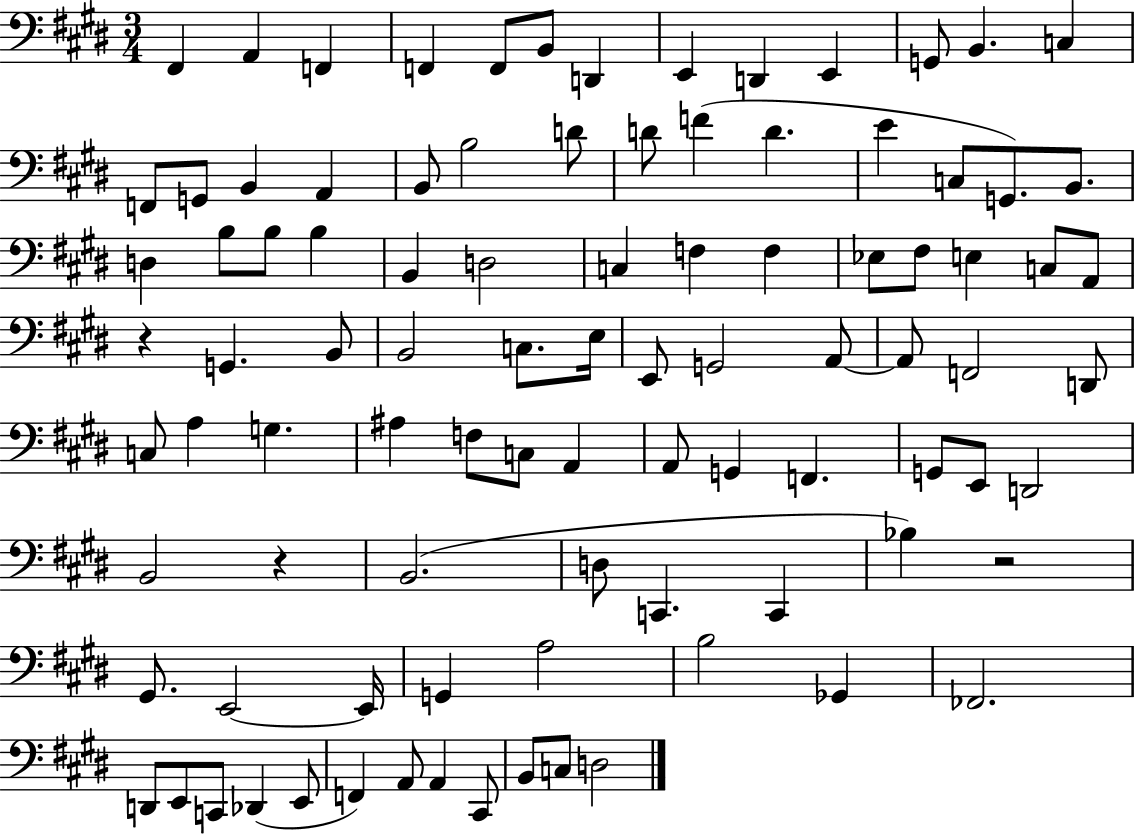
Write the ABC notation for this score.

X:1
T:
M:3/4
L:1/8
K:E clef=bass
F,,2 A,,2 =F,,2 | =F,,2 =F,, B,, =D,,2 | E,,2 =D,,2 E,,2 | =G,, B,,3 =C,2 |
=F,, =G,, B,,2 A,,2 | B,, B,4 =D | =D (=F2 =D3 | E2 =C, =G,,3/2) B,,3/2 |
=D,2 B, B, B,2 | B,,2 =D,4 | =C,2 =F,2 =F,2 | _E, F, =E,2 =C, A,, |
z2 =G,,3 B,, | B,,4 =C,3/2 E,/2 | E,, =G,,4 A,,- | A,, =F,,4 =D,, |
=C, A,2 =G,3 | ^A,2 =F, =C, =A,,2 | A,, =G,,2 =F,,3 | =G,, E,, =D,,4 |
B,,4 z2 | (B,,6 | =D, =C,,3 =C,,2 | _B,2) z4 |
G,,3/2 E,,4- E,,/2 | =G,,2 A,4 | B,4 _G,,2 | _F,,6 |
=D,, E,, =C,, (_D,,2 E,, | =F,,2) A,, A,,2 C,, | B,, =C, =D,4 |]